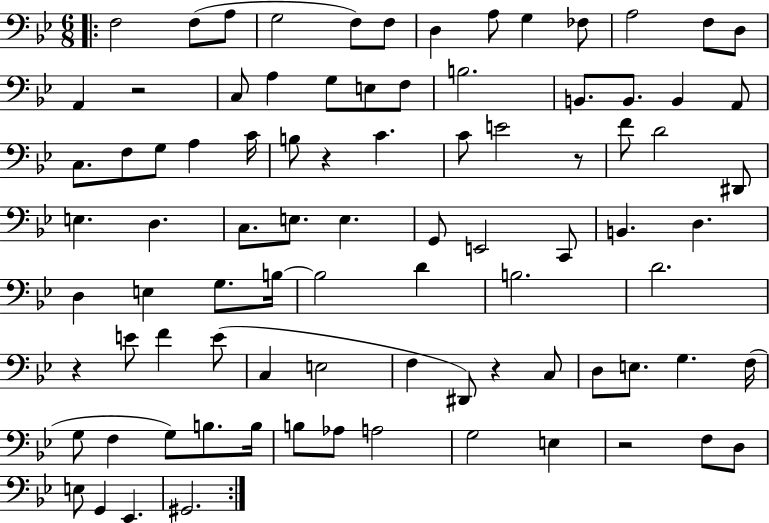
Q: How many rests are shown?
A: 6